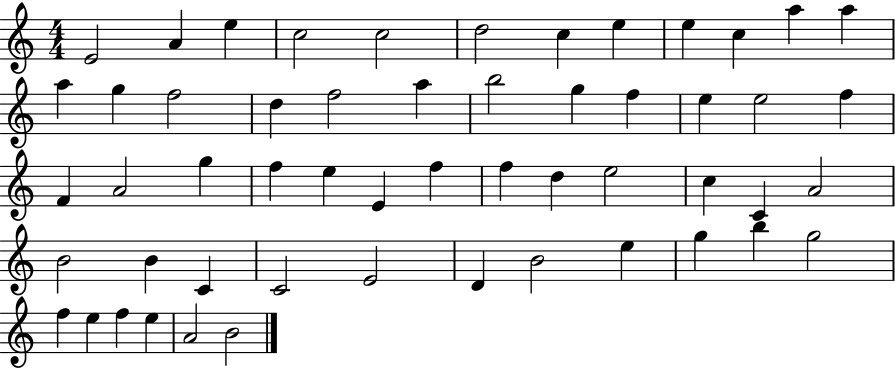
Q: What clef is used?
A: treble